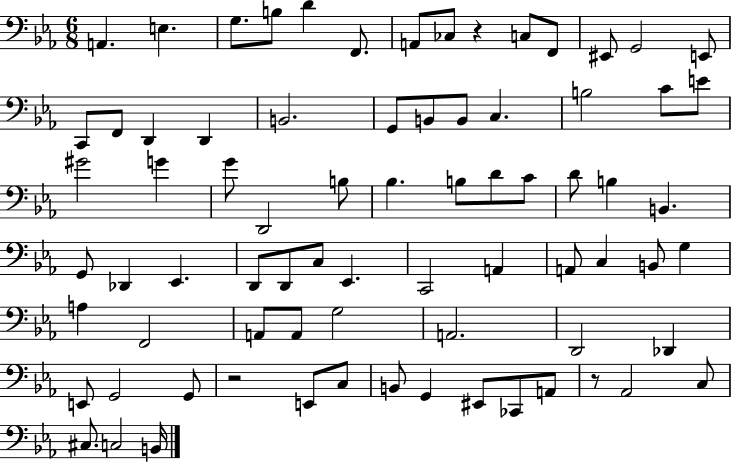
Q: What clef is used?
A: bass